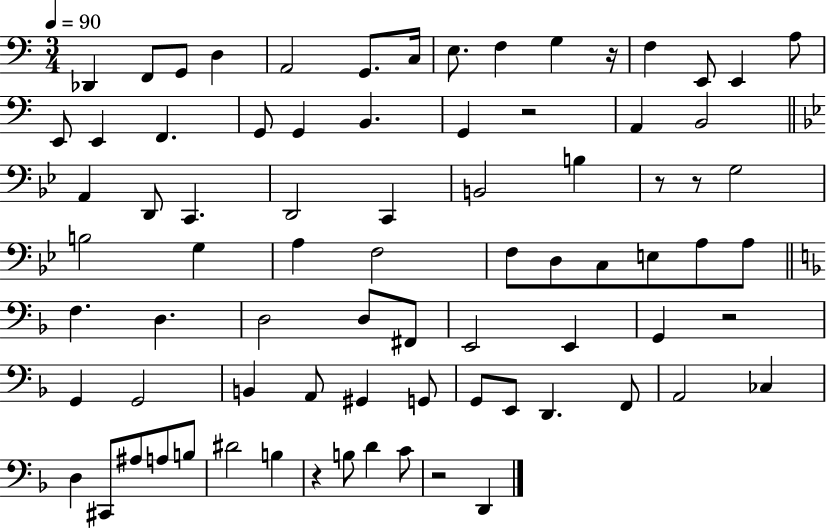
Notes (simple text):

Db2/q F2/e G2/e D3/q A2/h G2/e. C3/s E3/e. F3/q G3/q R/s F3/q E2/e E2/q A3/e E2/e E2/q F2/q. G2/e G2/q B2/q. G2/q R/h A2/q B2/h A2/q D2/e C2/q. D2/h C2/q B2/h B3/q R/e R/e G3/h B3/h G3/q A3/q F3/h F3/e D3/e C3/e E3/e A3/e A3/e F3/q. D3/q. D3/h D3/e F#2/e E2/h E2/q G2/q R/h G2/q G2/h B2/q A2/e G#2/q G2/e G2/e E2/e D2/q. F2/e A2/h Cb3/q D3/q C#2/e A#3/e A3/e B3/e D#4/h B3/q R/q B3/e D4/q C4/e R/h D2/q